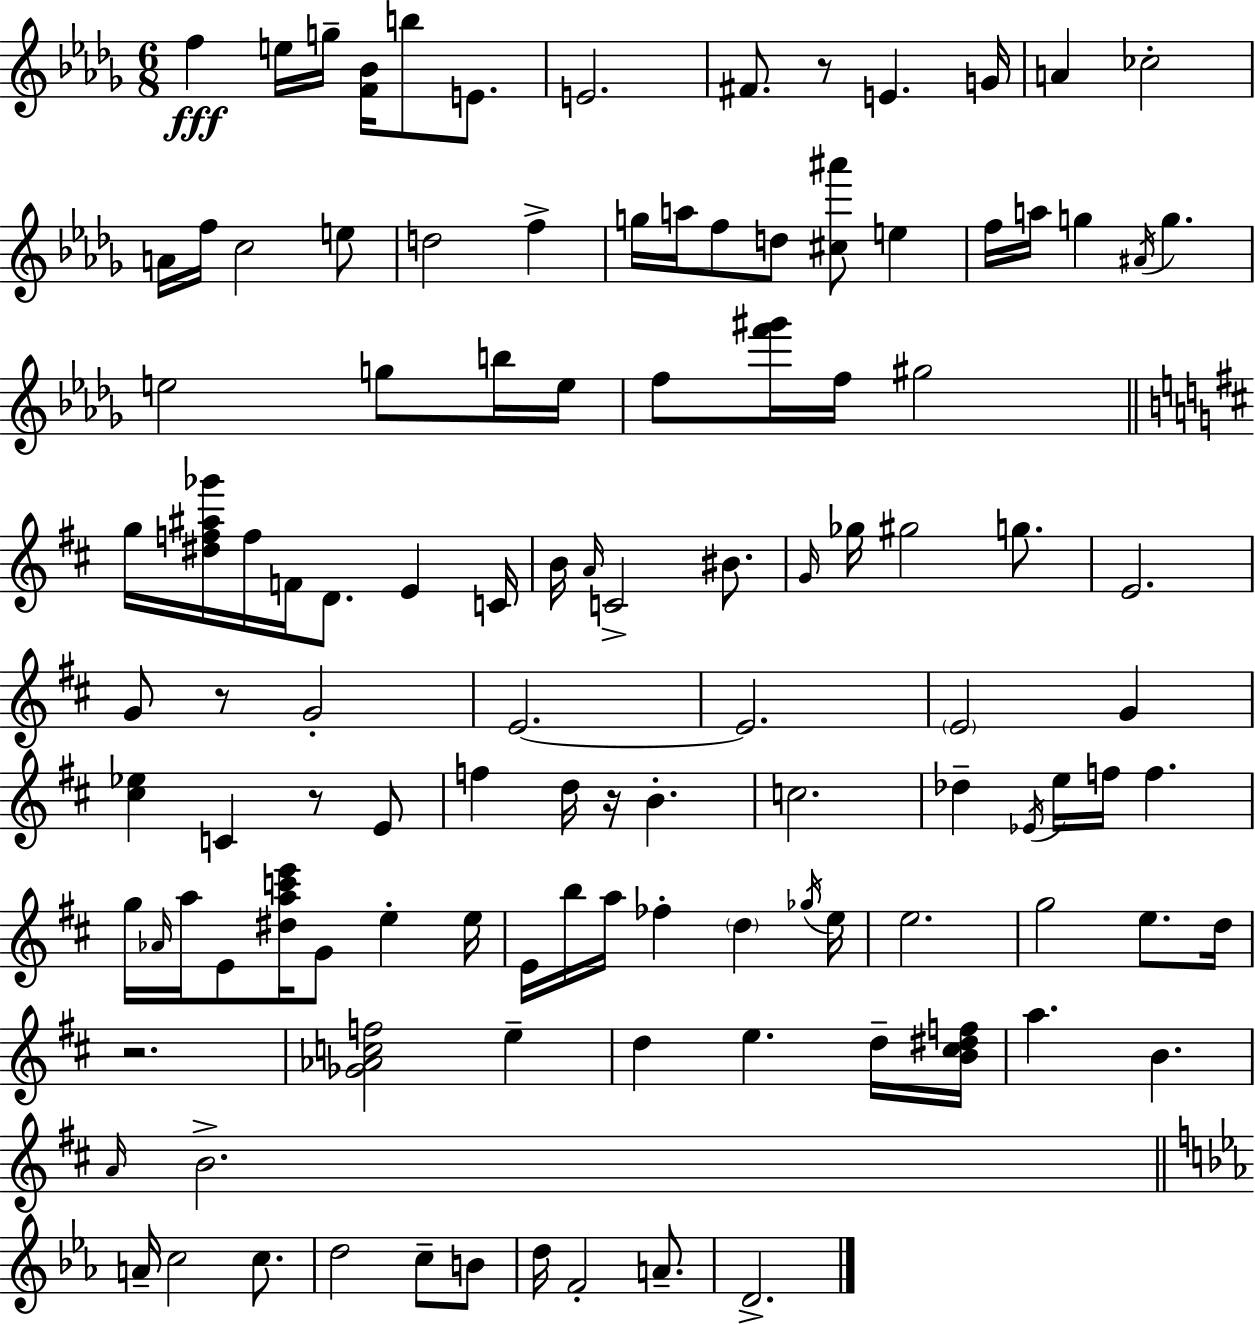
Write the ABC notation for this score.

X:1
T:
M:6/8
L:1/8
K:Bbm
!fff!f2 =e/2 !tenuto!=g/2 [FB]/2 =b =E3/2 | =E6 | ^F3/2 z =E3 =G/2 | =A2 ._c4 |
=A/2 f/2 c4 =e | =d4 !accent!f2 | =g/2 =a/2 f =d [^c^a'] =e2 | f/2 =a/2 =g2 {/^A/2} =g3 |
=e4 =g =b/2 =e/2 | f [f'^g']/2 f/2 ^g4 ||
K:Bm
g/2 [^d=f^a_g']/2 =f/2 =F/2 =D3/2 E2 =C/2 | B/2 {A/2} !accent!=C4 ^B3/2 | {G/2} _g/2 ^g4 =g3/2 | E6 |
G z .G4 | E6- | E6 | E4 G2 |
[c_e]2 =C2 z =E | =f2 d/2 z/2 .B3 | =c6 | !tenuto!_d2 {/_E/2} =e/2 =f/2 =f3 |
g/2 {_A/2} =a/2 E [^d=a=c'e']/2 G .e2 e/2 | E/2 b/2 a/2 ._f2 d2 {/_g/2} e/2 | e6 | g4 e3/2 d/2 |
z6 | [_G_A=c=f]4 !tenuto!e2 | d2 e3 !tenuto!d/2 [Bc^d=f]/2 | a3 B3 |
{A/2} !accent!B6 ||
K:Eb
!tenuto!=A/2 c4 c3/2 | d4 !tenuto!c =B | d/2 .F4 !tenuto!=A3/2 | !accent!D6 |]